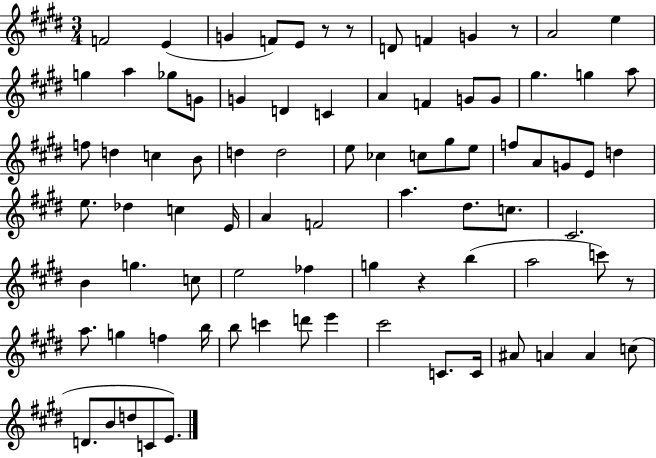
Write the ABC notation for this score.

X:1
T:
M:3/4
L:1/8
K:E
=F4 (E2 | =G2 =F) E z z | =D =F2 =G2 z | A4 e2 |
=g2 a2 _g =G | =G2 =D2 =C2 | A2 =F2 =G =G | g3 =g2 a |
=f =d2 =c2 B | =d2 =d4 | e _c2 =c g e | =f A =G E =d2 |
e3/2 _d2 =c2 E/2 | A2 =F4 | a3 d3/2 =c3/2 | C6 |
B2 =g3 =c | e4 _f2 | =g2 z2 (b2 | a4 =c') z |
a3/2 =g2 =f2 b/2 | b =c'2 =d' e'2 | c'4 =C3/2 =C/2 | ^A =A2 =A2 (=c |
=D3/2 B =d =C E3/2) |]